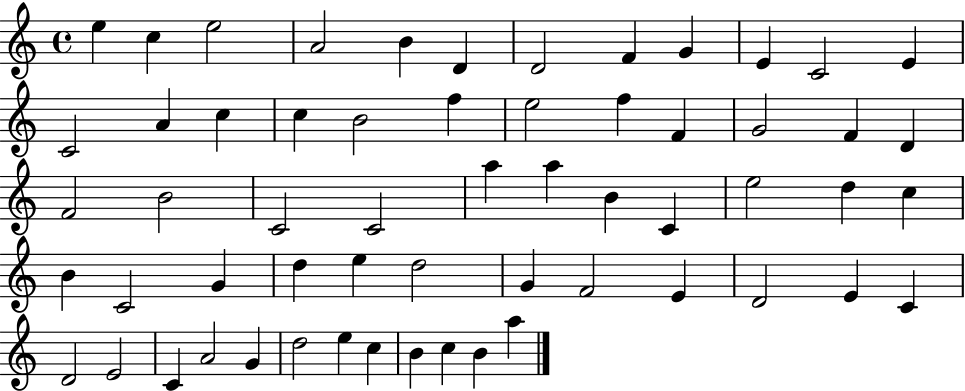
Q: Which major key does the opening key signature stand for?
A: C major